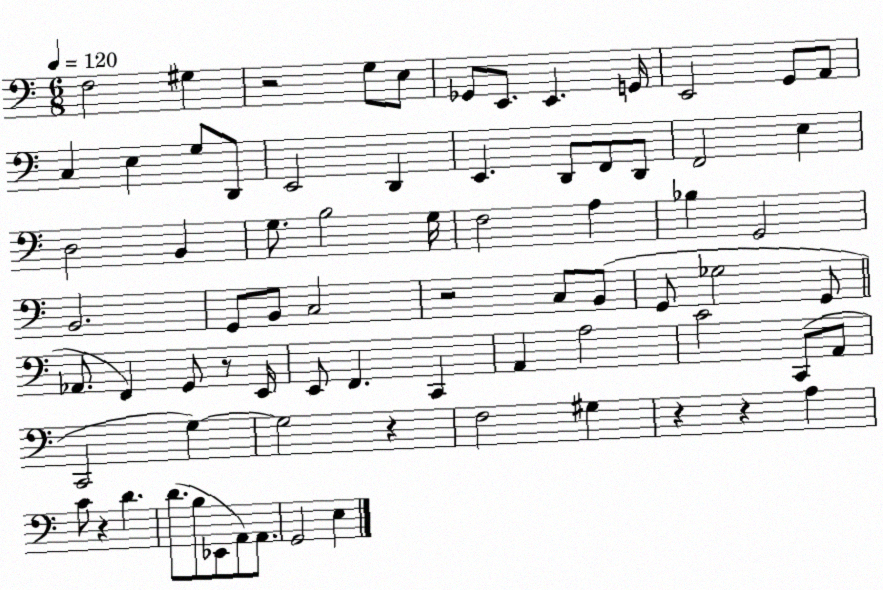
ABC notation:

X:1
T:
M:6/8
L:1/8
Q:1/4=120
K:C clef=bass
F,4 ^G,2 | z4 G, E, | _G,, E,,3/2 E,,3 =G,,/2 | E,,4 G,, A,, |
C,2 E,2 G, D,, | E,,4 D,,2 | E,,3 D,, F,, D,, | F,,4 E,2 |
D,4 B,,2 | G,3/2 B,4 G,/2 | F,4 A,2 | _B,2 G,,4 |
B,,6 | G,, B,, C,4 | z4 C, (B,, | G,, _G,4 =G,, ||
K:Am clef=bass
_A,,3/2 F,,2) G,, z E,,/2 | E,, F,,3 C,,2 | A,,2 A,4 | C4 (C,, A,, |
C,,4 G,2-) | G,4 z2 | F,4 ^G,2 | z2 z2 A,2 |
C z2 D3 | (D3/2 B, _E,, A,,) A,,3/2 | G,,4 E,2 |]